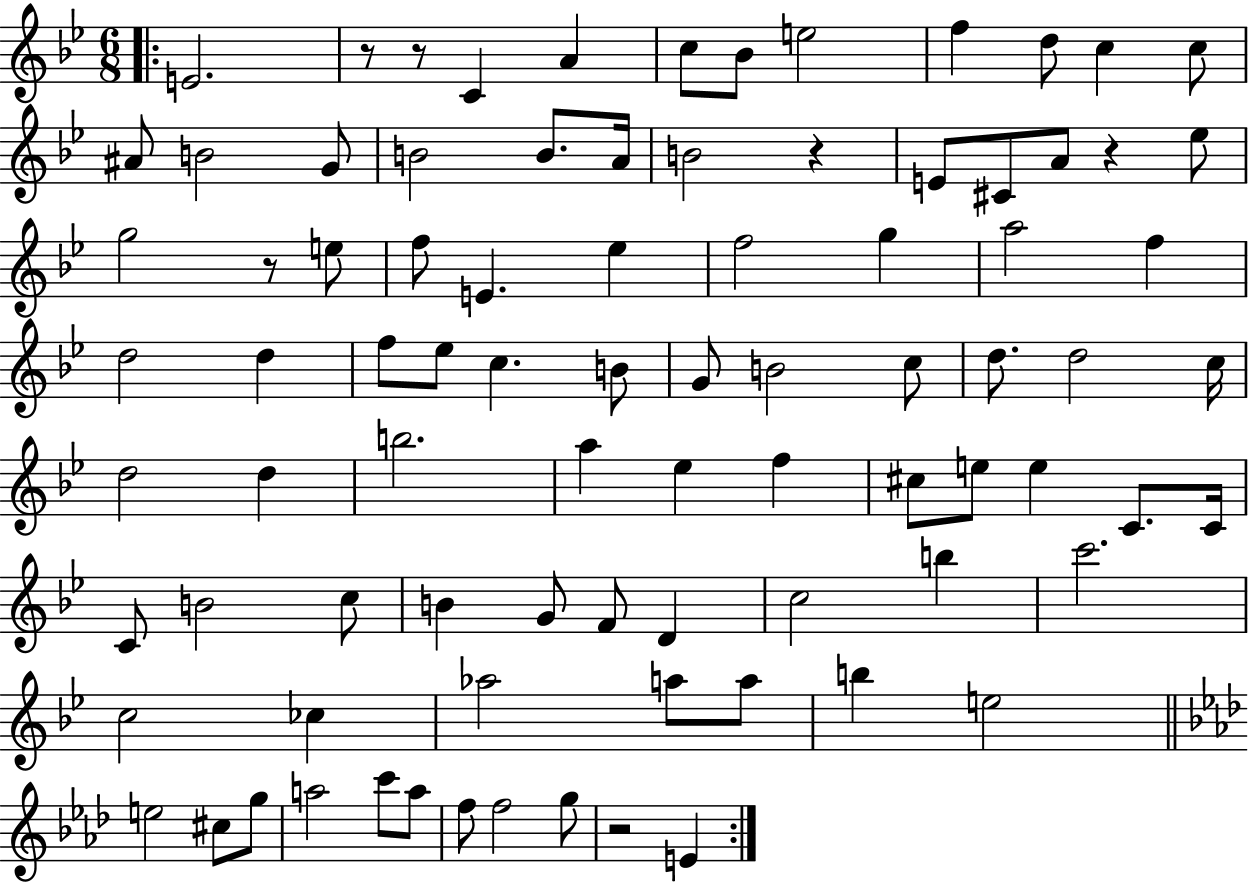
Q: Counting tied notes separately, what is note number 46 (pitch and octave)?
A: A5